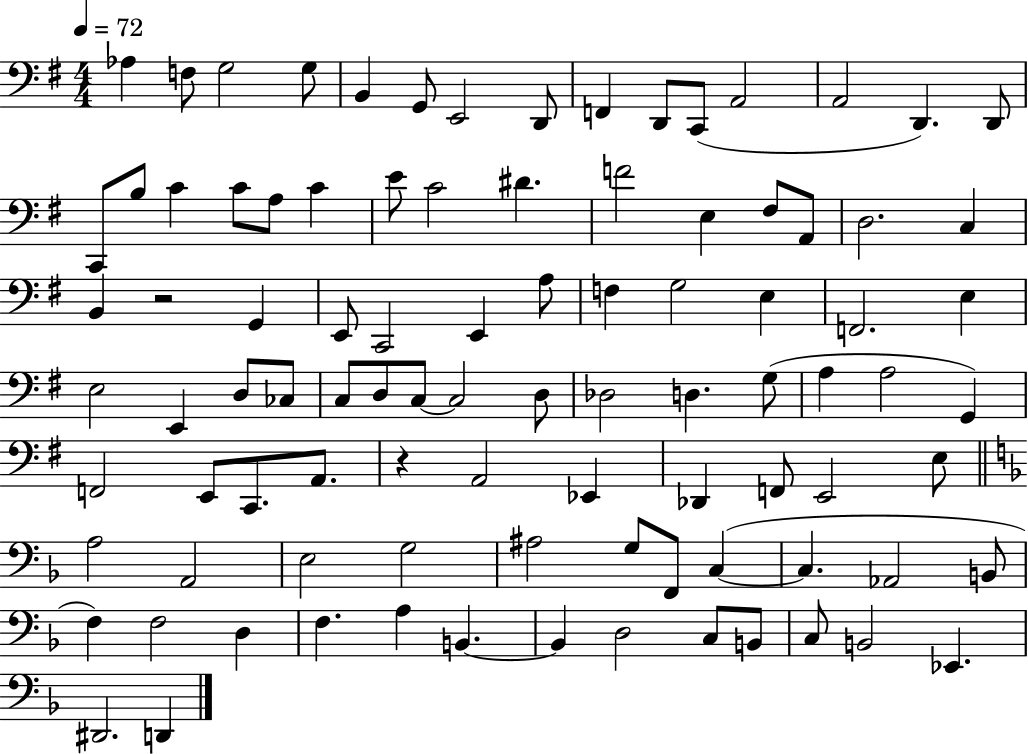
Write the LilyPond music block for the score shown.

{
  \clef bass
  \numericTimeSignature
  \time 4/4
  \key g \major
  \tempo 4 = 72
  aes4 f8 g2 g8 | b,4 g,8 e,2 d,8 | f,4 d,8 c,8( a,2 | a,2 d,4.) d,8 | \break c,8 b8 c'4 c'8 a8 c'4 | e'8 c'2 dis'4. | f'2 e4 fis8 a,8 | d2. c4 | \break b,4 r2 g,4 | e,8 c,2 e,4 a8 | f4 g2 e4 | f,2. e4 | \break e2 e,4 d8 ces8 | c8 d8 c8~ c2 d8 | des2 d4. g8( | a4 a2 g,4) | \break f,2 e,8 c,8. a,8. | r4 a,2 ees,4 | des,4 f,8 e,2 e8 | \bar "||" \break \key d \minor a2 a,2 | e2 g2 | ais2 g8 f,8 c4~( | c4. aes,2 b,8 | \break f4) f2 d4 | f4. a4 b,4.~ | b,4 d2 c8 b,8 | c8 b,2 ees,4. | \break dis,2. d,4 | \bar "|."
}